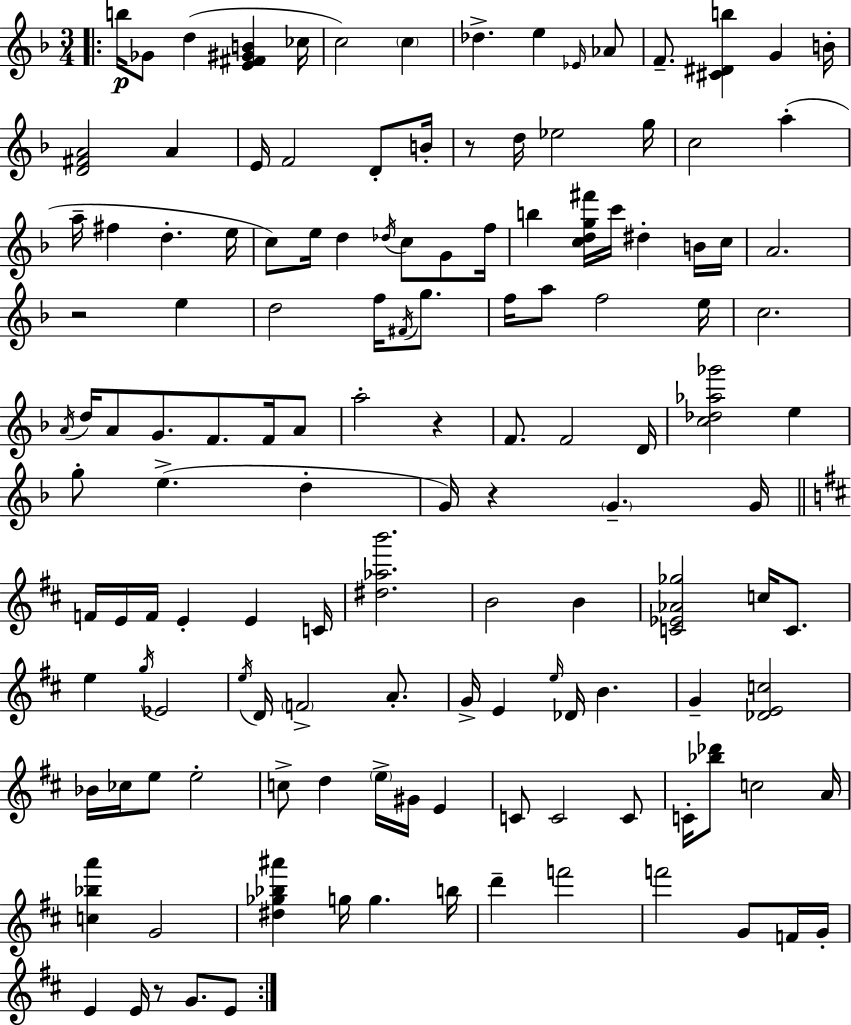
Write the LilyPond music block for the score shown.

{
  \clef treble
  \numericTimeSignature
  \time 3/4
  \key d \minor
  \repeat volta 2 { \bar ".|:" b''16\p ges'8 d''4( <e' fis' gis' b'>4 ces''16 | c''2) \parenthesize c''4 | des''4.-> e''4 \grace { ees'16 } aes'8 | f'8.-- <cis' dis' b''>4 g'4 b'16-. | \break <d' fis' a'>2 a'4 | e'16 f'2 d'8-. b'16-. | r8 d''16 ees''2 g''16 | c''2 a''4-.( | \break a''16-- fis''4 d''4.-. e''16 | c''8) e''16 d''4 \acciaccatura { des''16 } c''8 g'8 f''16 | b''4 <c'' d'' g'' fis'''>16 c'''16 dis''4-. b'16 c''16 | a'2. | \break r2 e''4 | d''2 f''16 \acciaccatura { fis'16 } g''8. | f''16 a''8 f''2 e''16 | c''2. | \break \acciaccatura { a'16 } d''16 a'8 g'8. f'8. f'16 a'8 | a''2-. r4 | f'8. f'2 d'16 | <c'' des'' aes'' ges'''>2 e''4 | \break g''8-. e''4.->( d''4-. | g'16) r4 \parenthesize g'4.-- g'16 | \bar "||" \break \key b \minor f'16 e'16 f'16 e'4-. e'4 c'16 | <dis'' aes'' b'''>2. | b'2 b'4 | <c' ees' aes' ges''>2 c''16 c'8. | \break e''4 \acciaccatura { g''16 } ees'2 | \acciaccatura { e''16 } d'16 \parenthesize f'2-> a'8.-. | g'16-> e'4 \grace { e''16 } des'16 b'4. | g'4-- <des' e' c''>2 | \break bes'16 ces''16 e''8 e''2-. | c''8-> d''4 \parenthesize e''16-> gis'16 e'4 | c'8 c'2 c'8 | c'16-. <bes'' des'''>8 c''2 a'16 | \break <c'' bes'' a'''>4 g'2 | <dis'' ges'' bes'' ais'''>4 g''16 g''4. b''16 | d'''4-- f'''2 | f'''2 g'8 f'16 g'16-. | \break e'4 e'16 r8 g'8. e'8 | }
}